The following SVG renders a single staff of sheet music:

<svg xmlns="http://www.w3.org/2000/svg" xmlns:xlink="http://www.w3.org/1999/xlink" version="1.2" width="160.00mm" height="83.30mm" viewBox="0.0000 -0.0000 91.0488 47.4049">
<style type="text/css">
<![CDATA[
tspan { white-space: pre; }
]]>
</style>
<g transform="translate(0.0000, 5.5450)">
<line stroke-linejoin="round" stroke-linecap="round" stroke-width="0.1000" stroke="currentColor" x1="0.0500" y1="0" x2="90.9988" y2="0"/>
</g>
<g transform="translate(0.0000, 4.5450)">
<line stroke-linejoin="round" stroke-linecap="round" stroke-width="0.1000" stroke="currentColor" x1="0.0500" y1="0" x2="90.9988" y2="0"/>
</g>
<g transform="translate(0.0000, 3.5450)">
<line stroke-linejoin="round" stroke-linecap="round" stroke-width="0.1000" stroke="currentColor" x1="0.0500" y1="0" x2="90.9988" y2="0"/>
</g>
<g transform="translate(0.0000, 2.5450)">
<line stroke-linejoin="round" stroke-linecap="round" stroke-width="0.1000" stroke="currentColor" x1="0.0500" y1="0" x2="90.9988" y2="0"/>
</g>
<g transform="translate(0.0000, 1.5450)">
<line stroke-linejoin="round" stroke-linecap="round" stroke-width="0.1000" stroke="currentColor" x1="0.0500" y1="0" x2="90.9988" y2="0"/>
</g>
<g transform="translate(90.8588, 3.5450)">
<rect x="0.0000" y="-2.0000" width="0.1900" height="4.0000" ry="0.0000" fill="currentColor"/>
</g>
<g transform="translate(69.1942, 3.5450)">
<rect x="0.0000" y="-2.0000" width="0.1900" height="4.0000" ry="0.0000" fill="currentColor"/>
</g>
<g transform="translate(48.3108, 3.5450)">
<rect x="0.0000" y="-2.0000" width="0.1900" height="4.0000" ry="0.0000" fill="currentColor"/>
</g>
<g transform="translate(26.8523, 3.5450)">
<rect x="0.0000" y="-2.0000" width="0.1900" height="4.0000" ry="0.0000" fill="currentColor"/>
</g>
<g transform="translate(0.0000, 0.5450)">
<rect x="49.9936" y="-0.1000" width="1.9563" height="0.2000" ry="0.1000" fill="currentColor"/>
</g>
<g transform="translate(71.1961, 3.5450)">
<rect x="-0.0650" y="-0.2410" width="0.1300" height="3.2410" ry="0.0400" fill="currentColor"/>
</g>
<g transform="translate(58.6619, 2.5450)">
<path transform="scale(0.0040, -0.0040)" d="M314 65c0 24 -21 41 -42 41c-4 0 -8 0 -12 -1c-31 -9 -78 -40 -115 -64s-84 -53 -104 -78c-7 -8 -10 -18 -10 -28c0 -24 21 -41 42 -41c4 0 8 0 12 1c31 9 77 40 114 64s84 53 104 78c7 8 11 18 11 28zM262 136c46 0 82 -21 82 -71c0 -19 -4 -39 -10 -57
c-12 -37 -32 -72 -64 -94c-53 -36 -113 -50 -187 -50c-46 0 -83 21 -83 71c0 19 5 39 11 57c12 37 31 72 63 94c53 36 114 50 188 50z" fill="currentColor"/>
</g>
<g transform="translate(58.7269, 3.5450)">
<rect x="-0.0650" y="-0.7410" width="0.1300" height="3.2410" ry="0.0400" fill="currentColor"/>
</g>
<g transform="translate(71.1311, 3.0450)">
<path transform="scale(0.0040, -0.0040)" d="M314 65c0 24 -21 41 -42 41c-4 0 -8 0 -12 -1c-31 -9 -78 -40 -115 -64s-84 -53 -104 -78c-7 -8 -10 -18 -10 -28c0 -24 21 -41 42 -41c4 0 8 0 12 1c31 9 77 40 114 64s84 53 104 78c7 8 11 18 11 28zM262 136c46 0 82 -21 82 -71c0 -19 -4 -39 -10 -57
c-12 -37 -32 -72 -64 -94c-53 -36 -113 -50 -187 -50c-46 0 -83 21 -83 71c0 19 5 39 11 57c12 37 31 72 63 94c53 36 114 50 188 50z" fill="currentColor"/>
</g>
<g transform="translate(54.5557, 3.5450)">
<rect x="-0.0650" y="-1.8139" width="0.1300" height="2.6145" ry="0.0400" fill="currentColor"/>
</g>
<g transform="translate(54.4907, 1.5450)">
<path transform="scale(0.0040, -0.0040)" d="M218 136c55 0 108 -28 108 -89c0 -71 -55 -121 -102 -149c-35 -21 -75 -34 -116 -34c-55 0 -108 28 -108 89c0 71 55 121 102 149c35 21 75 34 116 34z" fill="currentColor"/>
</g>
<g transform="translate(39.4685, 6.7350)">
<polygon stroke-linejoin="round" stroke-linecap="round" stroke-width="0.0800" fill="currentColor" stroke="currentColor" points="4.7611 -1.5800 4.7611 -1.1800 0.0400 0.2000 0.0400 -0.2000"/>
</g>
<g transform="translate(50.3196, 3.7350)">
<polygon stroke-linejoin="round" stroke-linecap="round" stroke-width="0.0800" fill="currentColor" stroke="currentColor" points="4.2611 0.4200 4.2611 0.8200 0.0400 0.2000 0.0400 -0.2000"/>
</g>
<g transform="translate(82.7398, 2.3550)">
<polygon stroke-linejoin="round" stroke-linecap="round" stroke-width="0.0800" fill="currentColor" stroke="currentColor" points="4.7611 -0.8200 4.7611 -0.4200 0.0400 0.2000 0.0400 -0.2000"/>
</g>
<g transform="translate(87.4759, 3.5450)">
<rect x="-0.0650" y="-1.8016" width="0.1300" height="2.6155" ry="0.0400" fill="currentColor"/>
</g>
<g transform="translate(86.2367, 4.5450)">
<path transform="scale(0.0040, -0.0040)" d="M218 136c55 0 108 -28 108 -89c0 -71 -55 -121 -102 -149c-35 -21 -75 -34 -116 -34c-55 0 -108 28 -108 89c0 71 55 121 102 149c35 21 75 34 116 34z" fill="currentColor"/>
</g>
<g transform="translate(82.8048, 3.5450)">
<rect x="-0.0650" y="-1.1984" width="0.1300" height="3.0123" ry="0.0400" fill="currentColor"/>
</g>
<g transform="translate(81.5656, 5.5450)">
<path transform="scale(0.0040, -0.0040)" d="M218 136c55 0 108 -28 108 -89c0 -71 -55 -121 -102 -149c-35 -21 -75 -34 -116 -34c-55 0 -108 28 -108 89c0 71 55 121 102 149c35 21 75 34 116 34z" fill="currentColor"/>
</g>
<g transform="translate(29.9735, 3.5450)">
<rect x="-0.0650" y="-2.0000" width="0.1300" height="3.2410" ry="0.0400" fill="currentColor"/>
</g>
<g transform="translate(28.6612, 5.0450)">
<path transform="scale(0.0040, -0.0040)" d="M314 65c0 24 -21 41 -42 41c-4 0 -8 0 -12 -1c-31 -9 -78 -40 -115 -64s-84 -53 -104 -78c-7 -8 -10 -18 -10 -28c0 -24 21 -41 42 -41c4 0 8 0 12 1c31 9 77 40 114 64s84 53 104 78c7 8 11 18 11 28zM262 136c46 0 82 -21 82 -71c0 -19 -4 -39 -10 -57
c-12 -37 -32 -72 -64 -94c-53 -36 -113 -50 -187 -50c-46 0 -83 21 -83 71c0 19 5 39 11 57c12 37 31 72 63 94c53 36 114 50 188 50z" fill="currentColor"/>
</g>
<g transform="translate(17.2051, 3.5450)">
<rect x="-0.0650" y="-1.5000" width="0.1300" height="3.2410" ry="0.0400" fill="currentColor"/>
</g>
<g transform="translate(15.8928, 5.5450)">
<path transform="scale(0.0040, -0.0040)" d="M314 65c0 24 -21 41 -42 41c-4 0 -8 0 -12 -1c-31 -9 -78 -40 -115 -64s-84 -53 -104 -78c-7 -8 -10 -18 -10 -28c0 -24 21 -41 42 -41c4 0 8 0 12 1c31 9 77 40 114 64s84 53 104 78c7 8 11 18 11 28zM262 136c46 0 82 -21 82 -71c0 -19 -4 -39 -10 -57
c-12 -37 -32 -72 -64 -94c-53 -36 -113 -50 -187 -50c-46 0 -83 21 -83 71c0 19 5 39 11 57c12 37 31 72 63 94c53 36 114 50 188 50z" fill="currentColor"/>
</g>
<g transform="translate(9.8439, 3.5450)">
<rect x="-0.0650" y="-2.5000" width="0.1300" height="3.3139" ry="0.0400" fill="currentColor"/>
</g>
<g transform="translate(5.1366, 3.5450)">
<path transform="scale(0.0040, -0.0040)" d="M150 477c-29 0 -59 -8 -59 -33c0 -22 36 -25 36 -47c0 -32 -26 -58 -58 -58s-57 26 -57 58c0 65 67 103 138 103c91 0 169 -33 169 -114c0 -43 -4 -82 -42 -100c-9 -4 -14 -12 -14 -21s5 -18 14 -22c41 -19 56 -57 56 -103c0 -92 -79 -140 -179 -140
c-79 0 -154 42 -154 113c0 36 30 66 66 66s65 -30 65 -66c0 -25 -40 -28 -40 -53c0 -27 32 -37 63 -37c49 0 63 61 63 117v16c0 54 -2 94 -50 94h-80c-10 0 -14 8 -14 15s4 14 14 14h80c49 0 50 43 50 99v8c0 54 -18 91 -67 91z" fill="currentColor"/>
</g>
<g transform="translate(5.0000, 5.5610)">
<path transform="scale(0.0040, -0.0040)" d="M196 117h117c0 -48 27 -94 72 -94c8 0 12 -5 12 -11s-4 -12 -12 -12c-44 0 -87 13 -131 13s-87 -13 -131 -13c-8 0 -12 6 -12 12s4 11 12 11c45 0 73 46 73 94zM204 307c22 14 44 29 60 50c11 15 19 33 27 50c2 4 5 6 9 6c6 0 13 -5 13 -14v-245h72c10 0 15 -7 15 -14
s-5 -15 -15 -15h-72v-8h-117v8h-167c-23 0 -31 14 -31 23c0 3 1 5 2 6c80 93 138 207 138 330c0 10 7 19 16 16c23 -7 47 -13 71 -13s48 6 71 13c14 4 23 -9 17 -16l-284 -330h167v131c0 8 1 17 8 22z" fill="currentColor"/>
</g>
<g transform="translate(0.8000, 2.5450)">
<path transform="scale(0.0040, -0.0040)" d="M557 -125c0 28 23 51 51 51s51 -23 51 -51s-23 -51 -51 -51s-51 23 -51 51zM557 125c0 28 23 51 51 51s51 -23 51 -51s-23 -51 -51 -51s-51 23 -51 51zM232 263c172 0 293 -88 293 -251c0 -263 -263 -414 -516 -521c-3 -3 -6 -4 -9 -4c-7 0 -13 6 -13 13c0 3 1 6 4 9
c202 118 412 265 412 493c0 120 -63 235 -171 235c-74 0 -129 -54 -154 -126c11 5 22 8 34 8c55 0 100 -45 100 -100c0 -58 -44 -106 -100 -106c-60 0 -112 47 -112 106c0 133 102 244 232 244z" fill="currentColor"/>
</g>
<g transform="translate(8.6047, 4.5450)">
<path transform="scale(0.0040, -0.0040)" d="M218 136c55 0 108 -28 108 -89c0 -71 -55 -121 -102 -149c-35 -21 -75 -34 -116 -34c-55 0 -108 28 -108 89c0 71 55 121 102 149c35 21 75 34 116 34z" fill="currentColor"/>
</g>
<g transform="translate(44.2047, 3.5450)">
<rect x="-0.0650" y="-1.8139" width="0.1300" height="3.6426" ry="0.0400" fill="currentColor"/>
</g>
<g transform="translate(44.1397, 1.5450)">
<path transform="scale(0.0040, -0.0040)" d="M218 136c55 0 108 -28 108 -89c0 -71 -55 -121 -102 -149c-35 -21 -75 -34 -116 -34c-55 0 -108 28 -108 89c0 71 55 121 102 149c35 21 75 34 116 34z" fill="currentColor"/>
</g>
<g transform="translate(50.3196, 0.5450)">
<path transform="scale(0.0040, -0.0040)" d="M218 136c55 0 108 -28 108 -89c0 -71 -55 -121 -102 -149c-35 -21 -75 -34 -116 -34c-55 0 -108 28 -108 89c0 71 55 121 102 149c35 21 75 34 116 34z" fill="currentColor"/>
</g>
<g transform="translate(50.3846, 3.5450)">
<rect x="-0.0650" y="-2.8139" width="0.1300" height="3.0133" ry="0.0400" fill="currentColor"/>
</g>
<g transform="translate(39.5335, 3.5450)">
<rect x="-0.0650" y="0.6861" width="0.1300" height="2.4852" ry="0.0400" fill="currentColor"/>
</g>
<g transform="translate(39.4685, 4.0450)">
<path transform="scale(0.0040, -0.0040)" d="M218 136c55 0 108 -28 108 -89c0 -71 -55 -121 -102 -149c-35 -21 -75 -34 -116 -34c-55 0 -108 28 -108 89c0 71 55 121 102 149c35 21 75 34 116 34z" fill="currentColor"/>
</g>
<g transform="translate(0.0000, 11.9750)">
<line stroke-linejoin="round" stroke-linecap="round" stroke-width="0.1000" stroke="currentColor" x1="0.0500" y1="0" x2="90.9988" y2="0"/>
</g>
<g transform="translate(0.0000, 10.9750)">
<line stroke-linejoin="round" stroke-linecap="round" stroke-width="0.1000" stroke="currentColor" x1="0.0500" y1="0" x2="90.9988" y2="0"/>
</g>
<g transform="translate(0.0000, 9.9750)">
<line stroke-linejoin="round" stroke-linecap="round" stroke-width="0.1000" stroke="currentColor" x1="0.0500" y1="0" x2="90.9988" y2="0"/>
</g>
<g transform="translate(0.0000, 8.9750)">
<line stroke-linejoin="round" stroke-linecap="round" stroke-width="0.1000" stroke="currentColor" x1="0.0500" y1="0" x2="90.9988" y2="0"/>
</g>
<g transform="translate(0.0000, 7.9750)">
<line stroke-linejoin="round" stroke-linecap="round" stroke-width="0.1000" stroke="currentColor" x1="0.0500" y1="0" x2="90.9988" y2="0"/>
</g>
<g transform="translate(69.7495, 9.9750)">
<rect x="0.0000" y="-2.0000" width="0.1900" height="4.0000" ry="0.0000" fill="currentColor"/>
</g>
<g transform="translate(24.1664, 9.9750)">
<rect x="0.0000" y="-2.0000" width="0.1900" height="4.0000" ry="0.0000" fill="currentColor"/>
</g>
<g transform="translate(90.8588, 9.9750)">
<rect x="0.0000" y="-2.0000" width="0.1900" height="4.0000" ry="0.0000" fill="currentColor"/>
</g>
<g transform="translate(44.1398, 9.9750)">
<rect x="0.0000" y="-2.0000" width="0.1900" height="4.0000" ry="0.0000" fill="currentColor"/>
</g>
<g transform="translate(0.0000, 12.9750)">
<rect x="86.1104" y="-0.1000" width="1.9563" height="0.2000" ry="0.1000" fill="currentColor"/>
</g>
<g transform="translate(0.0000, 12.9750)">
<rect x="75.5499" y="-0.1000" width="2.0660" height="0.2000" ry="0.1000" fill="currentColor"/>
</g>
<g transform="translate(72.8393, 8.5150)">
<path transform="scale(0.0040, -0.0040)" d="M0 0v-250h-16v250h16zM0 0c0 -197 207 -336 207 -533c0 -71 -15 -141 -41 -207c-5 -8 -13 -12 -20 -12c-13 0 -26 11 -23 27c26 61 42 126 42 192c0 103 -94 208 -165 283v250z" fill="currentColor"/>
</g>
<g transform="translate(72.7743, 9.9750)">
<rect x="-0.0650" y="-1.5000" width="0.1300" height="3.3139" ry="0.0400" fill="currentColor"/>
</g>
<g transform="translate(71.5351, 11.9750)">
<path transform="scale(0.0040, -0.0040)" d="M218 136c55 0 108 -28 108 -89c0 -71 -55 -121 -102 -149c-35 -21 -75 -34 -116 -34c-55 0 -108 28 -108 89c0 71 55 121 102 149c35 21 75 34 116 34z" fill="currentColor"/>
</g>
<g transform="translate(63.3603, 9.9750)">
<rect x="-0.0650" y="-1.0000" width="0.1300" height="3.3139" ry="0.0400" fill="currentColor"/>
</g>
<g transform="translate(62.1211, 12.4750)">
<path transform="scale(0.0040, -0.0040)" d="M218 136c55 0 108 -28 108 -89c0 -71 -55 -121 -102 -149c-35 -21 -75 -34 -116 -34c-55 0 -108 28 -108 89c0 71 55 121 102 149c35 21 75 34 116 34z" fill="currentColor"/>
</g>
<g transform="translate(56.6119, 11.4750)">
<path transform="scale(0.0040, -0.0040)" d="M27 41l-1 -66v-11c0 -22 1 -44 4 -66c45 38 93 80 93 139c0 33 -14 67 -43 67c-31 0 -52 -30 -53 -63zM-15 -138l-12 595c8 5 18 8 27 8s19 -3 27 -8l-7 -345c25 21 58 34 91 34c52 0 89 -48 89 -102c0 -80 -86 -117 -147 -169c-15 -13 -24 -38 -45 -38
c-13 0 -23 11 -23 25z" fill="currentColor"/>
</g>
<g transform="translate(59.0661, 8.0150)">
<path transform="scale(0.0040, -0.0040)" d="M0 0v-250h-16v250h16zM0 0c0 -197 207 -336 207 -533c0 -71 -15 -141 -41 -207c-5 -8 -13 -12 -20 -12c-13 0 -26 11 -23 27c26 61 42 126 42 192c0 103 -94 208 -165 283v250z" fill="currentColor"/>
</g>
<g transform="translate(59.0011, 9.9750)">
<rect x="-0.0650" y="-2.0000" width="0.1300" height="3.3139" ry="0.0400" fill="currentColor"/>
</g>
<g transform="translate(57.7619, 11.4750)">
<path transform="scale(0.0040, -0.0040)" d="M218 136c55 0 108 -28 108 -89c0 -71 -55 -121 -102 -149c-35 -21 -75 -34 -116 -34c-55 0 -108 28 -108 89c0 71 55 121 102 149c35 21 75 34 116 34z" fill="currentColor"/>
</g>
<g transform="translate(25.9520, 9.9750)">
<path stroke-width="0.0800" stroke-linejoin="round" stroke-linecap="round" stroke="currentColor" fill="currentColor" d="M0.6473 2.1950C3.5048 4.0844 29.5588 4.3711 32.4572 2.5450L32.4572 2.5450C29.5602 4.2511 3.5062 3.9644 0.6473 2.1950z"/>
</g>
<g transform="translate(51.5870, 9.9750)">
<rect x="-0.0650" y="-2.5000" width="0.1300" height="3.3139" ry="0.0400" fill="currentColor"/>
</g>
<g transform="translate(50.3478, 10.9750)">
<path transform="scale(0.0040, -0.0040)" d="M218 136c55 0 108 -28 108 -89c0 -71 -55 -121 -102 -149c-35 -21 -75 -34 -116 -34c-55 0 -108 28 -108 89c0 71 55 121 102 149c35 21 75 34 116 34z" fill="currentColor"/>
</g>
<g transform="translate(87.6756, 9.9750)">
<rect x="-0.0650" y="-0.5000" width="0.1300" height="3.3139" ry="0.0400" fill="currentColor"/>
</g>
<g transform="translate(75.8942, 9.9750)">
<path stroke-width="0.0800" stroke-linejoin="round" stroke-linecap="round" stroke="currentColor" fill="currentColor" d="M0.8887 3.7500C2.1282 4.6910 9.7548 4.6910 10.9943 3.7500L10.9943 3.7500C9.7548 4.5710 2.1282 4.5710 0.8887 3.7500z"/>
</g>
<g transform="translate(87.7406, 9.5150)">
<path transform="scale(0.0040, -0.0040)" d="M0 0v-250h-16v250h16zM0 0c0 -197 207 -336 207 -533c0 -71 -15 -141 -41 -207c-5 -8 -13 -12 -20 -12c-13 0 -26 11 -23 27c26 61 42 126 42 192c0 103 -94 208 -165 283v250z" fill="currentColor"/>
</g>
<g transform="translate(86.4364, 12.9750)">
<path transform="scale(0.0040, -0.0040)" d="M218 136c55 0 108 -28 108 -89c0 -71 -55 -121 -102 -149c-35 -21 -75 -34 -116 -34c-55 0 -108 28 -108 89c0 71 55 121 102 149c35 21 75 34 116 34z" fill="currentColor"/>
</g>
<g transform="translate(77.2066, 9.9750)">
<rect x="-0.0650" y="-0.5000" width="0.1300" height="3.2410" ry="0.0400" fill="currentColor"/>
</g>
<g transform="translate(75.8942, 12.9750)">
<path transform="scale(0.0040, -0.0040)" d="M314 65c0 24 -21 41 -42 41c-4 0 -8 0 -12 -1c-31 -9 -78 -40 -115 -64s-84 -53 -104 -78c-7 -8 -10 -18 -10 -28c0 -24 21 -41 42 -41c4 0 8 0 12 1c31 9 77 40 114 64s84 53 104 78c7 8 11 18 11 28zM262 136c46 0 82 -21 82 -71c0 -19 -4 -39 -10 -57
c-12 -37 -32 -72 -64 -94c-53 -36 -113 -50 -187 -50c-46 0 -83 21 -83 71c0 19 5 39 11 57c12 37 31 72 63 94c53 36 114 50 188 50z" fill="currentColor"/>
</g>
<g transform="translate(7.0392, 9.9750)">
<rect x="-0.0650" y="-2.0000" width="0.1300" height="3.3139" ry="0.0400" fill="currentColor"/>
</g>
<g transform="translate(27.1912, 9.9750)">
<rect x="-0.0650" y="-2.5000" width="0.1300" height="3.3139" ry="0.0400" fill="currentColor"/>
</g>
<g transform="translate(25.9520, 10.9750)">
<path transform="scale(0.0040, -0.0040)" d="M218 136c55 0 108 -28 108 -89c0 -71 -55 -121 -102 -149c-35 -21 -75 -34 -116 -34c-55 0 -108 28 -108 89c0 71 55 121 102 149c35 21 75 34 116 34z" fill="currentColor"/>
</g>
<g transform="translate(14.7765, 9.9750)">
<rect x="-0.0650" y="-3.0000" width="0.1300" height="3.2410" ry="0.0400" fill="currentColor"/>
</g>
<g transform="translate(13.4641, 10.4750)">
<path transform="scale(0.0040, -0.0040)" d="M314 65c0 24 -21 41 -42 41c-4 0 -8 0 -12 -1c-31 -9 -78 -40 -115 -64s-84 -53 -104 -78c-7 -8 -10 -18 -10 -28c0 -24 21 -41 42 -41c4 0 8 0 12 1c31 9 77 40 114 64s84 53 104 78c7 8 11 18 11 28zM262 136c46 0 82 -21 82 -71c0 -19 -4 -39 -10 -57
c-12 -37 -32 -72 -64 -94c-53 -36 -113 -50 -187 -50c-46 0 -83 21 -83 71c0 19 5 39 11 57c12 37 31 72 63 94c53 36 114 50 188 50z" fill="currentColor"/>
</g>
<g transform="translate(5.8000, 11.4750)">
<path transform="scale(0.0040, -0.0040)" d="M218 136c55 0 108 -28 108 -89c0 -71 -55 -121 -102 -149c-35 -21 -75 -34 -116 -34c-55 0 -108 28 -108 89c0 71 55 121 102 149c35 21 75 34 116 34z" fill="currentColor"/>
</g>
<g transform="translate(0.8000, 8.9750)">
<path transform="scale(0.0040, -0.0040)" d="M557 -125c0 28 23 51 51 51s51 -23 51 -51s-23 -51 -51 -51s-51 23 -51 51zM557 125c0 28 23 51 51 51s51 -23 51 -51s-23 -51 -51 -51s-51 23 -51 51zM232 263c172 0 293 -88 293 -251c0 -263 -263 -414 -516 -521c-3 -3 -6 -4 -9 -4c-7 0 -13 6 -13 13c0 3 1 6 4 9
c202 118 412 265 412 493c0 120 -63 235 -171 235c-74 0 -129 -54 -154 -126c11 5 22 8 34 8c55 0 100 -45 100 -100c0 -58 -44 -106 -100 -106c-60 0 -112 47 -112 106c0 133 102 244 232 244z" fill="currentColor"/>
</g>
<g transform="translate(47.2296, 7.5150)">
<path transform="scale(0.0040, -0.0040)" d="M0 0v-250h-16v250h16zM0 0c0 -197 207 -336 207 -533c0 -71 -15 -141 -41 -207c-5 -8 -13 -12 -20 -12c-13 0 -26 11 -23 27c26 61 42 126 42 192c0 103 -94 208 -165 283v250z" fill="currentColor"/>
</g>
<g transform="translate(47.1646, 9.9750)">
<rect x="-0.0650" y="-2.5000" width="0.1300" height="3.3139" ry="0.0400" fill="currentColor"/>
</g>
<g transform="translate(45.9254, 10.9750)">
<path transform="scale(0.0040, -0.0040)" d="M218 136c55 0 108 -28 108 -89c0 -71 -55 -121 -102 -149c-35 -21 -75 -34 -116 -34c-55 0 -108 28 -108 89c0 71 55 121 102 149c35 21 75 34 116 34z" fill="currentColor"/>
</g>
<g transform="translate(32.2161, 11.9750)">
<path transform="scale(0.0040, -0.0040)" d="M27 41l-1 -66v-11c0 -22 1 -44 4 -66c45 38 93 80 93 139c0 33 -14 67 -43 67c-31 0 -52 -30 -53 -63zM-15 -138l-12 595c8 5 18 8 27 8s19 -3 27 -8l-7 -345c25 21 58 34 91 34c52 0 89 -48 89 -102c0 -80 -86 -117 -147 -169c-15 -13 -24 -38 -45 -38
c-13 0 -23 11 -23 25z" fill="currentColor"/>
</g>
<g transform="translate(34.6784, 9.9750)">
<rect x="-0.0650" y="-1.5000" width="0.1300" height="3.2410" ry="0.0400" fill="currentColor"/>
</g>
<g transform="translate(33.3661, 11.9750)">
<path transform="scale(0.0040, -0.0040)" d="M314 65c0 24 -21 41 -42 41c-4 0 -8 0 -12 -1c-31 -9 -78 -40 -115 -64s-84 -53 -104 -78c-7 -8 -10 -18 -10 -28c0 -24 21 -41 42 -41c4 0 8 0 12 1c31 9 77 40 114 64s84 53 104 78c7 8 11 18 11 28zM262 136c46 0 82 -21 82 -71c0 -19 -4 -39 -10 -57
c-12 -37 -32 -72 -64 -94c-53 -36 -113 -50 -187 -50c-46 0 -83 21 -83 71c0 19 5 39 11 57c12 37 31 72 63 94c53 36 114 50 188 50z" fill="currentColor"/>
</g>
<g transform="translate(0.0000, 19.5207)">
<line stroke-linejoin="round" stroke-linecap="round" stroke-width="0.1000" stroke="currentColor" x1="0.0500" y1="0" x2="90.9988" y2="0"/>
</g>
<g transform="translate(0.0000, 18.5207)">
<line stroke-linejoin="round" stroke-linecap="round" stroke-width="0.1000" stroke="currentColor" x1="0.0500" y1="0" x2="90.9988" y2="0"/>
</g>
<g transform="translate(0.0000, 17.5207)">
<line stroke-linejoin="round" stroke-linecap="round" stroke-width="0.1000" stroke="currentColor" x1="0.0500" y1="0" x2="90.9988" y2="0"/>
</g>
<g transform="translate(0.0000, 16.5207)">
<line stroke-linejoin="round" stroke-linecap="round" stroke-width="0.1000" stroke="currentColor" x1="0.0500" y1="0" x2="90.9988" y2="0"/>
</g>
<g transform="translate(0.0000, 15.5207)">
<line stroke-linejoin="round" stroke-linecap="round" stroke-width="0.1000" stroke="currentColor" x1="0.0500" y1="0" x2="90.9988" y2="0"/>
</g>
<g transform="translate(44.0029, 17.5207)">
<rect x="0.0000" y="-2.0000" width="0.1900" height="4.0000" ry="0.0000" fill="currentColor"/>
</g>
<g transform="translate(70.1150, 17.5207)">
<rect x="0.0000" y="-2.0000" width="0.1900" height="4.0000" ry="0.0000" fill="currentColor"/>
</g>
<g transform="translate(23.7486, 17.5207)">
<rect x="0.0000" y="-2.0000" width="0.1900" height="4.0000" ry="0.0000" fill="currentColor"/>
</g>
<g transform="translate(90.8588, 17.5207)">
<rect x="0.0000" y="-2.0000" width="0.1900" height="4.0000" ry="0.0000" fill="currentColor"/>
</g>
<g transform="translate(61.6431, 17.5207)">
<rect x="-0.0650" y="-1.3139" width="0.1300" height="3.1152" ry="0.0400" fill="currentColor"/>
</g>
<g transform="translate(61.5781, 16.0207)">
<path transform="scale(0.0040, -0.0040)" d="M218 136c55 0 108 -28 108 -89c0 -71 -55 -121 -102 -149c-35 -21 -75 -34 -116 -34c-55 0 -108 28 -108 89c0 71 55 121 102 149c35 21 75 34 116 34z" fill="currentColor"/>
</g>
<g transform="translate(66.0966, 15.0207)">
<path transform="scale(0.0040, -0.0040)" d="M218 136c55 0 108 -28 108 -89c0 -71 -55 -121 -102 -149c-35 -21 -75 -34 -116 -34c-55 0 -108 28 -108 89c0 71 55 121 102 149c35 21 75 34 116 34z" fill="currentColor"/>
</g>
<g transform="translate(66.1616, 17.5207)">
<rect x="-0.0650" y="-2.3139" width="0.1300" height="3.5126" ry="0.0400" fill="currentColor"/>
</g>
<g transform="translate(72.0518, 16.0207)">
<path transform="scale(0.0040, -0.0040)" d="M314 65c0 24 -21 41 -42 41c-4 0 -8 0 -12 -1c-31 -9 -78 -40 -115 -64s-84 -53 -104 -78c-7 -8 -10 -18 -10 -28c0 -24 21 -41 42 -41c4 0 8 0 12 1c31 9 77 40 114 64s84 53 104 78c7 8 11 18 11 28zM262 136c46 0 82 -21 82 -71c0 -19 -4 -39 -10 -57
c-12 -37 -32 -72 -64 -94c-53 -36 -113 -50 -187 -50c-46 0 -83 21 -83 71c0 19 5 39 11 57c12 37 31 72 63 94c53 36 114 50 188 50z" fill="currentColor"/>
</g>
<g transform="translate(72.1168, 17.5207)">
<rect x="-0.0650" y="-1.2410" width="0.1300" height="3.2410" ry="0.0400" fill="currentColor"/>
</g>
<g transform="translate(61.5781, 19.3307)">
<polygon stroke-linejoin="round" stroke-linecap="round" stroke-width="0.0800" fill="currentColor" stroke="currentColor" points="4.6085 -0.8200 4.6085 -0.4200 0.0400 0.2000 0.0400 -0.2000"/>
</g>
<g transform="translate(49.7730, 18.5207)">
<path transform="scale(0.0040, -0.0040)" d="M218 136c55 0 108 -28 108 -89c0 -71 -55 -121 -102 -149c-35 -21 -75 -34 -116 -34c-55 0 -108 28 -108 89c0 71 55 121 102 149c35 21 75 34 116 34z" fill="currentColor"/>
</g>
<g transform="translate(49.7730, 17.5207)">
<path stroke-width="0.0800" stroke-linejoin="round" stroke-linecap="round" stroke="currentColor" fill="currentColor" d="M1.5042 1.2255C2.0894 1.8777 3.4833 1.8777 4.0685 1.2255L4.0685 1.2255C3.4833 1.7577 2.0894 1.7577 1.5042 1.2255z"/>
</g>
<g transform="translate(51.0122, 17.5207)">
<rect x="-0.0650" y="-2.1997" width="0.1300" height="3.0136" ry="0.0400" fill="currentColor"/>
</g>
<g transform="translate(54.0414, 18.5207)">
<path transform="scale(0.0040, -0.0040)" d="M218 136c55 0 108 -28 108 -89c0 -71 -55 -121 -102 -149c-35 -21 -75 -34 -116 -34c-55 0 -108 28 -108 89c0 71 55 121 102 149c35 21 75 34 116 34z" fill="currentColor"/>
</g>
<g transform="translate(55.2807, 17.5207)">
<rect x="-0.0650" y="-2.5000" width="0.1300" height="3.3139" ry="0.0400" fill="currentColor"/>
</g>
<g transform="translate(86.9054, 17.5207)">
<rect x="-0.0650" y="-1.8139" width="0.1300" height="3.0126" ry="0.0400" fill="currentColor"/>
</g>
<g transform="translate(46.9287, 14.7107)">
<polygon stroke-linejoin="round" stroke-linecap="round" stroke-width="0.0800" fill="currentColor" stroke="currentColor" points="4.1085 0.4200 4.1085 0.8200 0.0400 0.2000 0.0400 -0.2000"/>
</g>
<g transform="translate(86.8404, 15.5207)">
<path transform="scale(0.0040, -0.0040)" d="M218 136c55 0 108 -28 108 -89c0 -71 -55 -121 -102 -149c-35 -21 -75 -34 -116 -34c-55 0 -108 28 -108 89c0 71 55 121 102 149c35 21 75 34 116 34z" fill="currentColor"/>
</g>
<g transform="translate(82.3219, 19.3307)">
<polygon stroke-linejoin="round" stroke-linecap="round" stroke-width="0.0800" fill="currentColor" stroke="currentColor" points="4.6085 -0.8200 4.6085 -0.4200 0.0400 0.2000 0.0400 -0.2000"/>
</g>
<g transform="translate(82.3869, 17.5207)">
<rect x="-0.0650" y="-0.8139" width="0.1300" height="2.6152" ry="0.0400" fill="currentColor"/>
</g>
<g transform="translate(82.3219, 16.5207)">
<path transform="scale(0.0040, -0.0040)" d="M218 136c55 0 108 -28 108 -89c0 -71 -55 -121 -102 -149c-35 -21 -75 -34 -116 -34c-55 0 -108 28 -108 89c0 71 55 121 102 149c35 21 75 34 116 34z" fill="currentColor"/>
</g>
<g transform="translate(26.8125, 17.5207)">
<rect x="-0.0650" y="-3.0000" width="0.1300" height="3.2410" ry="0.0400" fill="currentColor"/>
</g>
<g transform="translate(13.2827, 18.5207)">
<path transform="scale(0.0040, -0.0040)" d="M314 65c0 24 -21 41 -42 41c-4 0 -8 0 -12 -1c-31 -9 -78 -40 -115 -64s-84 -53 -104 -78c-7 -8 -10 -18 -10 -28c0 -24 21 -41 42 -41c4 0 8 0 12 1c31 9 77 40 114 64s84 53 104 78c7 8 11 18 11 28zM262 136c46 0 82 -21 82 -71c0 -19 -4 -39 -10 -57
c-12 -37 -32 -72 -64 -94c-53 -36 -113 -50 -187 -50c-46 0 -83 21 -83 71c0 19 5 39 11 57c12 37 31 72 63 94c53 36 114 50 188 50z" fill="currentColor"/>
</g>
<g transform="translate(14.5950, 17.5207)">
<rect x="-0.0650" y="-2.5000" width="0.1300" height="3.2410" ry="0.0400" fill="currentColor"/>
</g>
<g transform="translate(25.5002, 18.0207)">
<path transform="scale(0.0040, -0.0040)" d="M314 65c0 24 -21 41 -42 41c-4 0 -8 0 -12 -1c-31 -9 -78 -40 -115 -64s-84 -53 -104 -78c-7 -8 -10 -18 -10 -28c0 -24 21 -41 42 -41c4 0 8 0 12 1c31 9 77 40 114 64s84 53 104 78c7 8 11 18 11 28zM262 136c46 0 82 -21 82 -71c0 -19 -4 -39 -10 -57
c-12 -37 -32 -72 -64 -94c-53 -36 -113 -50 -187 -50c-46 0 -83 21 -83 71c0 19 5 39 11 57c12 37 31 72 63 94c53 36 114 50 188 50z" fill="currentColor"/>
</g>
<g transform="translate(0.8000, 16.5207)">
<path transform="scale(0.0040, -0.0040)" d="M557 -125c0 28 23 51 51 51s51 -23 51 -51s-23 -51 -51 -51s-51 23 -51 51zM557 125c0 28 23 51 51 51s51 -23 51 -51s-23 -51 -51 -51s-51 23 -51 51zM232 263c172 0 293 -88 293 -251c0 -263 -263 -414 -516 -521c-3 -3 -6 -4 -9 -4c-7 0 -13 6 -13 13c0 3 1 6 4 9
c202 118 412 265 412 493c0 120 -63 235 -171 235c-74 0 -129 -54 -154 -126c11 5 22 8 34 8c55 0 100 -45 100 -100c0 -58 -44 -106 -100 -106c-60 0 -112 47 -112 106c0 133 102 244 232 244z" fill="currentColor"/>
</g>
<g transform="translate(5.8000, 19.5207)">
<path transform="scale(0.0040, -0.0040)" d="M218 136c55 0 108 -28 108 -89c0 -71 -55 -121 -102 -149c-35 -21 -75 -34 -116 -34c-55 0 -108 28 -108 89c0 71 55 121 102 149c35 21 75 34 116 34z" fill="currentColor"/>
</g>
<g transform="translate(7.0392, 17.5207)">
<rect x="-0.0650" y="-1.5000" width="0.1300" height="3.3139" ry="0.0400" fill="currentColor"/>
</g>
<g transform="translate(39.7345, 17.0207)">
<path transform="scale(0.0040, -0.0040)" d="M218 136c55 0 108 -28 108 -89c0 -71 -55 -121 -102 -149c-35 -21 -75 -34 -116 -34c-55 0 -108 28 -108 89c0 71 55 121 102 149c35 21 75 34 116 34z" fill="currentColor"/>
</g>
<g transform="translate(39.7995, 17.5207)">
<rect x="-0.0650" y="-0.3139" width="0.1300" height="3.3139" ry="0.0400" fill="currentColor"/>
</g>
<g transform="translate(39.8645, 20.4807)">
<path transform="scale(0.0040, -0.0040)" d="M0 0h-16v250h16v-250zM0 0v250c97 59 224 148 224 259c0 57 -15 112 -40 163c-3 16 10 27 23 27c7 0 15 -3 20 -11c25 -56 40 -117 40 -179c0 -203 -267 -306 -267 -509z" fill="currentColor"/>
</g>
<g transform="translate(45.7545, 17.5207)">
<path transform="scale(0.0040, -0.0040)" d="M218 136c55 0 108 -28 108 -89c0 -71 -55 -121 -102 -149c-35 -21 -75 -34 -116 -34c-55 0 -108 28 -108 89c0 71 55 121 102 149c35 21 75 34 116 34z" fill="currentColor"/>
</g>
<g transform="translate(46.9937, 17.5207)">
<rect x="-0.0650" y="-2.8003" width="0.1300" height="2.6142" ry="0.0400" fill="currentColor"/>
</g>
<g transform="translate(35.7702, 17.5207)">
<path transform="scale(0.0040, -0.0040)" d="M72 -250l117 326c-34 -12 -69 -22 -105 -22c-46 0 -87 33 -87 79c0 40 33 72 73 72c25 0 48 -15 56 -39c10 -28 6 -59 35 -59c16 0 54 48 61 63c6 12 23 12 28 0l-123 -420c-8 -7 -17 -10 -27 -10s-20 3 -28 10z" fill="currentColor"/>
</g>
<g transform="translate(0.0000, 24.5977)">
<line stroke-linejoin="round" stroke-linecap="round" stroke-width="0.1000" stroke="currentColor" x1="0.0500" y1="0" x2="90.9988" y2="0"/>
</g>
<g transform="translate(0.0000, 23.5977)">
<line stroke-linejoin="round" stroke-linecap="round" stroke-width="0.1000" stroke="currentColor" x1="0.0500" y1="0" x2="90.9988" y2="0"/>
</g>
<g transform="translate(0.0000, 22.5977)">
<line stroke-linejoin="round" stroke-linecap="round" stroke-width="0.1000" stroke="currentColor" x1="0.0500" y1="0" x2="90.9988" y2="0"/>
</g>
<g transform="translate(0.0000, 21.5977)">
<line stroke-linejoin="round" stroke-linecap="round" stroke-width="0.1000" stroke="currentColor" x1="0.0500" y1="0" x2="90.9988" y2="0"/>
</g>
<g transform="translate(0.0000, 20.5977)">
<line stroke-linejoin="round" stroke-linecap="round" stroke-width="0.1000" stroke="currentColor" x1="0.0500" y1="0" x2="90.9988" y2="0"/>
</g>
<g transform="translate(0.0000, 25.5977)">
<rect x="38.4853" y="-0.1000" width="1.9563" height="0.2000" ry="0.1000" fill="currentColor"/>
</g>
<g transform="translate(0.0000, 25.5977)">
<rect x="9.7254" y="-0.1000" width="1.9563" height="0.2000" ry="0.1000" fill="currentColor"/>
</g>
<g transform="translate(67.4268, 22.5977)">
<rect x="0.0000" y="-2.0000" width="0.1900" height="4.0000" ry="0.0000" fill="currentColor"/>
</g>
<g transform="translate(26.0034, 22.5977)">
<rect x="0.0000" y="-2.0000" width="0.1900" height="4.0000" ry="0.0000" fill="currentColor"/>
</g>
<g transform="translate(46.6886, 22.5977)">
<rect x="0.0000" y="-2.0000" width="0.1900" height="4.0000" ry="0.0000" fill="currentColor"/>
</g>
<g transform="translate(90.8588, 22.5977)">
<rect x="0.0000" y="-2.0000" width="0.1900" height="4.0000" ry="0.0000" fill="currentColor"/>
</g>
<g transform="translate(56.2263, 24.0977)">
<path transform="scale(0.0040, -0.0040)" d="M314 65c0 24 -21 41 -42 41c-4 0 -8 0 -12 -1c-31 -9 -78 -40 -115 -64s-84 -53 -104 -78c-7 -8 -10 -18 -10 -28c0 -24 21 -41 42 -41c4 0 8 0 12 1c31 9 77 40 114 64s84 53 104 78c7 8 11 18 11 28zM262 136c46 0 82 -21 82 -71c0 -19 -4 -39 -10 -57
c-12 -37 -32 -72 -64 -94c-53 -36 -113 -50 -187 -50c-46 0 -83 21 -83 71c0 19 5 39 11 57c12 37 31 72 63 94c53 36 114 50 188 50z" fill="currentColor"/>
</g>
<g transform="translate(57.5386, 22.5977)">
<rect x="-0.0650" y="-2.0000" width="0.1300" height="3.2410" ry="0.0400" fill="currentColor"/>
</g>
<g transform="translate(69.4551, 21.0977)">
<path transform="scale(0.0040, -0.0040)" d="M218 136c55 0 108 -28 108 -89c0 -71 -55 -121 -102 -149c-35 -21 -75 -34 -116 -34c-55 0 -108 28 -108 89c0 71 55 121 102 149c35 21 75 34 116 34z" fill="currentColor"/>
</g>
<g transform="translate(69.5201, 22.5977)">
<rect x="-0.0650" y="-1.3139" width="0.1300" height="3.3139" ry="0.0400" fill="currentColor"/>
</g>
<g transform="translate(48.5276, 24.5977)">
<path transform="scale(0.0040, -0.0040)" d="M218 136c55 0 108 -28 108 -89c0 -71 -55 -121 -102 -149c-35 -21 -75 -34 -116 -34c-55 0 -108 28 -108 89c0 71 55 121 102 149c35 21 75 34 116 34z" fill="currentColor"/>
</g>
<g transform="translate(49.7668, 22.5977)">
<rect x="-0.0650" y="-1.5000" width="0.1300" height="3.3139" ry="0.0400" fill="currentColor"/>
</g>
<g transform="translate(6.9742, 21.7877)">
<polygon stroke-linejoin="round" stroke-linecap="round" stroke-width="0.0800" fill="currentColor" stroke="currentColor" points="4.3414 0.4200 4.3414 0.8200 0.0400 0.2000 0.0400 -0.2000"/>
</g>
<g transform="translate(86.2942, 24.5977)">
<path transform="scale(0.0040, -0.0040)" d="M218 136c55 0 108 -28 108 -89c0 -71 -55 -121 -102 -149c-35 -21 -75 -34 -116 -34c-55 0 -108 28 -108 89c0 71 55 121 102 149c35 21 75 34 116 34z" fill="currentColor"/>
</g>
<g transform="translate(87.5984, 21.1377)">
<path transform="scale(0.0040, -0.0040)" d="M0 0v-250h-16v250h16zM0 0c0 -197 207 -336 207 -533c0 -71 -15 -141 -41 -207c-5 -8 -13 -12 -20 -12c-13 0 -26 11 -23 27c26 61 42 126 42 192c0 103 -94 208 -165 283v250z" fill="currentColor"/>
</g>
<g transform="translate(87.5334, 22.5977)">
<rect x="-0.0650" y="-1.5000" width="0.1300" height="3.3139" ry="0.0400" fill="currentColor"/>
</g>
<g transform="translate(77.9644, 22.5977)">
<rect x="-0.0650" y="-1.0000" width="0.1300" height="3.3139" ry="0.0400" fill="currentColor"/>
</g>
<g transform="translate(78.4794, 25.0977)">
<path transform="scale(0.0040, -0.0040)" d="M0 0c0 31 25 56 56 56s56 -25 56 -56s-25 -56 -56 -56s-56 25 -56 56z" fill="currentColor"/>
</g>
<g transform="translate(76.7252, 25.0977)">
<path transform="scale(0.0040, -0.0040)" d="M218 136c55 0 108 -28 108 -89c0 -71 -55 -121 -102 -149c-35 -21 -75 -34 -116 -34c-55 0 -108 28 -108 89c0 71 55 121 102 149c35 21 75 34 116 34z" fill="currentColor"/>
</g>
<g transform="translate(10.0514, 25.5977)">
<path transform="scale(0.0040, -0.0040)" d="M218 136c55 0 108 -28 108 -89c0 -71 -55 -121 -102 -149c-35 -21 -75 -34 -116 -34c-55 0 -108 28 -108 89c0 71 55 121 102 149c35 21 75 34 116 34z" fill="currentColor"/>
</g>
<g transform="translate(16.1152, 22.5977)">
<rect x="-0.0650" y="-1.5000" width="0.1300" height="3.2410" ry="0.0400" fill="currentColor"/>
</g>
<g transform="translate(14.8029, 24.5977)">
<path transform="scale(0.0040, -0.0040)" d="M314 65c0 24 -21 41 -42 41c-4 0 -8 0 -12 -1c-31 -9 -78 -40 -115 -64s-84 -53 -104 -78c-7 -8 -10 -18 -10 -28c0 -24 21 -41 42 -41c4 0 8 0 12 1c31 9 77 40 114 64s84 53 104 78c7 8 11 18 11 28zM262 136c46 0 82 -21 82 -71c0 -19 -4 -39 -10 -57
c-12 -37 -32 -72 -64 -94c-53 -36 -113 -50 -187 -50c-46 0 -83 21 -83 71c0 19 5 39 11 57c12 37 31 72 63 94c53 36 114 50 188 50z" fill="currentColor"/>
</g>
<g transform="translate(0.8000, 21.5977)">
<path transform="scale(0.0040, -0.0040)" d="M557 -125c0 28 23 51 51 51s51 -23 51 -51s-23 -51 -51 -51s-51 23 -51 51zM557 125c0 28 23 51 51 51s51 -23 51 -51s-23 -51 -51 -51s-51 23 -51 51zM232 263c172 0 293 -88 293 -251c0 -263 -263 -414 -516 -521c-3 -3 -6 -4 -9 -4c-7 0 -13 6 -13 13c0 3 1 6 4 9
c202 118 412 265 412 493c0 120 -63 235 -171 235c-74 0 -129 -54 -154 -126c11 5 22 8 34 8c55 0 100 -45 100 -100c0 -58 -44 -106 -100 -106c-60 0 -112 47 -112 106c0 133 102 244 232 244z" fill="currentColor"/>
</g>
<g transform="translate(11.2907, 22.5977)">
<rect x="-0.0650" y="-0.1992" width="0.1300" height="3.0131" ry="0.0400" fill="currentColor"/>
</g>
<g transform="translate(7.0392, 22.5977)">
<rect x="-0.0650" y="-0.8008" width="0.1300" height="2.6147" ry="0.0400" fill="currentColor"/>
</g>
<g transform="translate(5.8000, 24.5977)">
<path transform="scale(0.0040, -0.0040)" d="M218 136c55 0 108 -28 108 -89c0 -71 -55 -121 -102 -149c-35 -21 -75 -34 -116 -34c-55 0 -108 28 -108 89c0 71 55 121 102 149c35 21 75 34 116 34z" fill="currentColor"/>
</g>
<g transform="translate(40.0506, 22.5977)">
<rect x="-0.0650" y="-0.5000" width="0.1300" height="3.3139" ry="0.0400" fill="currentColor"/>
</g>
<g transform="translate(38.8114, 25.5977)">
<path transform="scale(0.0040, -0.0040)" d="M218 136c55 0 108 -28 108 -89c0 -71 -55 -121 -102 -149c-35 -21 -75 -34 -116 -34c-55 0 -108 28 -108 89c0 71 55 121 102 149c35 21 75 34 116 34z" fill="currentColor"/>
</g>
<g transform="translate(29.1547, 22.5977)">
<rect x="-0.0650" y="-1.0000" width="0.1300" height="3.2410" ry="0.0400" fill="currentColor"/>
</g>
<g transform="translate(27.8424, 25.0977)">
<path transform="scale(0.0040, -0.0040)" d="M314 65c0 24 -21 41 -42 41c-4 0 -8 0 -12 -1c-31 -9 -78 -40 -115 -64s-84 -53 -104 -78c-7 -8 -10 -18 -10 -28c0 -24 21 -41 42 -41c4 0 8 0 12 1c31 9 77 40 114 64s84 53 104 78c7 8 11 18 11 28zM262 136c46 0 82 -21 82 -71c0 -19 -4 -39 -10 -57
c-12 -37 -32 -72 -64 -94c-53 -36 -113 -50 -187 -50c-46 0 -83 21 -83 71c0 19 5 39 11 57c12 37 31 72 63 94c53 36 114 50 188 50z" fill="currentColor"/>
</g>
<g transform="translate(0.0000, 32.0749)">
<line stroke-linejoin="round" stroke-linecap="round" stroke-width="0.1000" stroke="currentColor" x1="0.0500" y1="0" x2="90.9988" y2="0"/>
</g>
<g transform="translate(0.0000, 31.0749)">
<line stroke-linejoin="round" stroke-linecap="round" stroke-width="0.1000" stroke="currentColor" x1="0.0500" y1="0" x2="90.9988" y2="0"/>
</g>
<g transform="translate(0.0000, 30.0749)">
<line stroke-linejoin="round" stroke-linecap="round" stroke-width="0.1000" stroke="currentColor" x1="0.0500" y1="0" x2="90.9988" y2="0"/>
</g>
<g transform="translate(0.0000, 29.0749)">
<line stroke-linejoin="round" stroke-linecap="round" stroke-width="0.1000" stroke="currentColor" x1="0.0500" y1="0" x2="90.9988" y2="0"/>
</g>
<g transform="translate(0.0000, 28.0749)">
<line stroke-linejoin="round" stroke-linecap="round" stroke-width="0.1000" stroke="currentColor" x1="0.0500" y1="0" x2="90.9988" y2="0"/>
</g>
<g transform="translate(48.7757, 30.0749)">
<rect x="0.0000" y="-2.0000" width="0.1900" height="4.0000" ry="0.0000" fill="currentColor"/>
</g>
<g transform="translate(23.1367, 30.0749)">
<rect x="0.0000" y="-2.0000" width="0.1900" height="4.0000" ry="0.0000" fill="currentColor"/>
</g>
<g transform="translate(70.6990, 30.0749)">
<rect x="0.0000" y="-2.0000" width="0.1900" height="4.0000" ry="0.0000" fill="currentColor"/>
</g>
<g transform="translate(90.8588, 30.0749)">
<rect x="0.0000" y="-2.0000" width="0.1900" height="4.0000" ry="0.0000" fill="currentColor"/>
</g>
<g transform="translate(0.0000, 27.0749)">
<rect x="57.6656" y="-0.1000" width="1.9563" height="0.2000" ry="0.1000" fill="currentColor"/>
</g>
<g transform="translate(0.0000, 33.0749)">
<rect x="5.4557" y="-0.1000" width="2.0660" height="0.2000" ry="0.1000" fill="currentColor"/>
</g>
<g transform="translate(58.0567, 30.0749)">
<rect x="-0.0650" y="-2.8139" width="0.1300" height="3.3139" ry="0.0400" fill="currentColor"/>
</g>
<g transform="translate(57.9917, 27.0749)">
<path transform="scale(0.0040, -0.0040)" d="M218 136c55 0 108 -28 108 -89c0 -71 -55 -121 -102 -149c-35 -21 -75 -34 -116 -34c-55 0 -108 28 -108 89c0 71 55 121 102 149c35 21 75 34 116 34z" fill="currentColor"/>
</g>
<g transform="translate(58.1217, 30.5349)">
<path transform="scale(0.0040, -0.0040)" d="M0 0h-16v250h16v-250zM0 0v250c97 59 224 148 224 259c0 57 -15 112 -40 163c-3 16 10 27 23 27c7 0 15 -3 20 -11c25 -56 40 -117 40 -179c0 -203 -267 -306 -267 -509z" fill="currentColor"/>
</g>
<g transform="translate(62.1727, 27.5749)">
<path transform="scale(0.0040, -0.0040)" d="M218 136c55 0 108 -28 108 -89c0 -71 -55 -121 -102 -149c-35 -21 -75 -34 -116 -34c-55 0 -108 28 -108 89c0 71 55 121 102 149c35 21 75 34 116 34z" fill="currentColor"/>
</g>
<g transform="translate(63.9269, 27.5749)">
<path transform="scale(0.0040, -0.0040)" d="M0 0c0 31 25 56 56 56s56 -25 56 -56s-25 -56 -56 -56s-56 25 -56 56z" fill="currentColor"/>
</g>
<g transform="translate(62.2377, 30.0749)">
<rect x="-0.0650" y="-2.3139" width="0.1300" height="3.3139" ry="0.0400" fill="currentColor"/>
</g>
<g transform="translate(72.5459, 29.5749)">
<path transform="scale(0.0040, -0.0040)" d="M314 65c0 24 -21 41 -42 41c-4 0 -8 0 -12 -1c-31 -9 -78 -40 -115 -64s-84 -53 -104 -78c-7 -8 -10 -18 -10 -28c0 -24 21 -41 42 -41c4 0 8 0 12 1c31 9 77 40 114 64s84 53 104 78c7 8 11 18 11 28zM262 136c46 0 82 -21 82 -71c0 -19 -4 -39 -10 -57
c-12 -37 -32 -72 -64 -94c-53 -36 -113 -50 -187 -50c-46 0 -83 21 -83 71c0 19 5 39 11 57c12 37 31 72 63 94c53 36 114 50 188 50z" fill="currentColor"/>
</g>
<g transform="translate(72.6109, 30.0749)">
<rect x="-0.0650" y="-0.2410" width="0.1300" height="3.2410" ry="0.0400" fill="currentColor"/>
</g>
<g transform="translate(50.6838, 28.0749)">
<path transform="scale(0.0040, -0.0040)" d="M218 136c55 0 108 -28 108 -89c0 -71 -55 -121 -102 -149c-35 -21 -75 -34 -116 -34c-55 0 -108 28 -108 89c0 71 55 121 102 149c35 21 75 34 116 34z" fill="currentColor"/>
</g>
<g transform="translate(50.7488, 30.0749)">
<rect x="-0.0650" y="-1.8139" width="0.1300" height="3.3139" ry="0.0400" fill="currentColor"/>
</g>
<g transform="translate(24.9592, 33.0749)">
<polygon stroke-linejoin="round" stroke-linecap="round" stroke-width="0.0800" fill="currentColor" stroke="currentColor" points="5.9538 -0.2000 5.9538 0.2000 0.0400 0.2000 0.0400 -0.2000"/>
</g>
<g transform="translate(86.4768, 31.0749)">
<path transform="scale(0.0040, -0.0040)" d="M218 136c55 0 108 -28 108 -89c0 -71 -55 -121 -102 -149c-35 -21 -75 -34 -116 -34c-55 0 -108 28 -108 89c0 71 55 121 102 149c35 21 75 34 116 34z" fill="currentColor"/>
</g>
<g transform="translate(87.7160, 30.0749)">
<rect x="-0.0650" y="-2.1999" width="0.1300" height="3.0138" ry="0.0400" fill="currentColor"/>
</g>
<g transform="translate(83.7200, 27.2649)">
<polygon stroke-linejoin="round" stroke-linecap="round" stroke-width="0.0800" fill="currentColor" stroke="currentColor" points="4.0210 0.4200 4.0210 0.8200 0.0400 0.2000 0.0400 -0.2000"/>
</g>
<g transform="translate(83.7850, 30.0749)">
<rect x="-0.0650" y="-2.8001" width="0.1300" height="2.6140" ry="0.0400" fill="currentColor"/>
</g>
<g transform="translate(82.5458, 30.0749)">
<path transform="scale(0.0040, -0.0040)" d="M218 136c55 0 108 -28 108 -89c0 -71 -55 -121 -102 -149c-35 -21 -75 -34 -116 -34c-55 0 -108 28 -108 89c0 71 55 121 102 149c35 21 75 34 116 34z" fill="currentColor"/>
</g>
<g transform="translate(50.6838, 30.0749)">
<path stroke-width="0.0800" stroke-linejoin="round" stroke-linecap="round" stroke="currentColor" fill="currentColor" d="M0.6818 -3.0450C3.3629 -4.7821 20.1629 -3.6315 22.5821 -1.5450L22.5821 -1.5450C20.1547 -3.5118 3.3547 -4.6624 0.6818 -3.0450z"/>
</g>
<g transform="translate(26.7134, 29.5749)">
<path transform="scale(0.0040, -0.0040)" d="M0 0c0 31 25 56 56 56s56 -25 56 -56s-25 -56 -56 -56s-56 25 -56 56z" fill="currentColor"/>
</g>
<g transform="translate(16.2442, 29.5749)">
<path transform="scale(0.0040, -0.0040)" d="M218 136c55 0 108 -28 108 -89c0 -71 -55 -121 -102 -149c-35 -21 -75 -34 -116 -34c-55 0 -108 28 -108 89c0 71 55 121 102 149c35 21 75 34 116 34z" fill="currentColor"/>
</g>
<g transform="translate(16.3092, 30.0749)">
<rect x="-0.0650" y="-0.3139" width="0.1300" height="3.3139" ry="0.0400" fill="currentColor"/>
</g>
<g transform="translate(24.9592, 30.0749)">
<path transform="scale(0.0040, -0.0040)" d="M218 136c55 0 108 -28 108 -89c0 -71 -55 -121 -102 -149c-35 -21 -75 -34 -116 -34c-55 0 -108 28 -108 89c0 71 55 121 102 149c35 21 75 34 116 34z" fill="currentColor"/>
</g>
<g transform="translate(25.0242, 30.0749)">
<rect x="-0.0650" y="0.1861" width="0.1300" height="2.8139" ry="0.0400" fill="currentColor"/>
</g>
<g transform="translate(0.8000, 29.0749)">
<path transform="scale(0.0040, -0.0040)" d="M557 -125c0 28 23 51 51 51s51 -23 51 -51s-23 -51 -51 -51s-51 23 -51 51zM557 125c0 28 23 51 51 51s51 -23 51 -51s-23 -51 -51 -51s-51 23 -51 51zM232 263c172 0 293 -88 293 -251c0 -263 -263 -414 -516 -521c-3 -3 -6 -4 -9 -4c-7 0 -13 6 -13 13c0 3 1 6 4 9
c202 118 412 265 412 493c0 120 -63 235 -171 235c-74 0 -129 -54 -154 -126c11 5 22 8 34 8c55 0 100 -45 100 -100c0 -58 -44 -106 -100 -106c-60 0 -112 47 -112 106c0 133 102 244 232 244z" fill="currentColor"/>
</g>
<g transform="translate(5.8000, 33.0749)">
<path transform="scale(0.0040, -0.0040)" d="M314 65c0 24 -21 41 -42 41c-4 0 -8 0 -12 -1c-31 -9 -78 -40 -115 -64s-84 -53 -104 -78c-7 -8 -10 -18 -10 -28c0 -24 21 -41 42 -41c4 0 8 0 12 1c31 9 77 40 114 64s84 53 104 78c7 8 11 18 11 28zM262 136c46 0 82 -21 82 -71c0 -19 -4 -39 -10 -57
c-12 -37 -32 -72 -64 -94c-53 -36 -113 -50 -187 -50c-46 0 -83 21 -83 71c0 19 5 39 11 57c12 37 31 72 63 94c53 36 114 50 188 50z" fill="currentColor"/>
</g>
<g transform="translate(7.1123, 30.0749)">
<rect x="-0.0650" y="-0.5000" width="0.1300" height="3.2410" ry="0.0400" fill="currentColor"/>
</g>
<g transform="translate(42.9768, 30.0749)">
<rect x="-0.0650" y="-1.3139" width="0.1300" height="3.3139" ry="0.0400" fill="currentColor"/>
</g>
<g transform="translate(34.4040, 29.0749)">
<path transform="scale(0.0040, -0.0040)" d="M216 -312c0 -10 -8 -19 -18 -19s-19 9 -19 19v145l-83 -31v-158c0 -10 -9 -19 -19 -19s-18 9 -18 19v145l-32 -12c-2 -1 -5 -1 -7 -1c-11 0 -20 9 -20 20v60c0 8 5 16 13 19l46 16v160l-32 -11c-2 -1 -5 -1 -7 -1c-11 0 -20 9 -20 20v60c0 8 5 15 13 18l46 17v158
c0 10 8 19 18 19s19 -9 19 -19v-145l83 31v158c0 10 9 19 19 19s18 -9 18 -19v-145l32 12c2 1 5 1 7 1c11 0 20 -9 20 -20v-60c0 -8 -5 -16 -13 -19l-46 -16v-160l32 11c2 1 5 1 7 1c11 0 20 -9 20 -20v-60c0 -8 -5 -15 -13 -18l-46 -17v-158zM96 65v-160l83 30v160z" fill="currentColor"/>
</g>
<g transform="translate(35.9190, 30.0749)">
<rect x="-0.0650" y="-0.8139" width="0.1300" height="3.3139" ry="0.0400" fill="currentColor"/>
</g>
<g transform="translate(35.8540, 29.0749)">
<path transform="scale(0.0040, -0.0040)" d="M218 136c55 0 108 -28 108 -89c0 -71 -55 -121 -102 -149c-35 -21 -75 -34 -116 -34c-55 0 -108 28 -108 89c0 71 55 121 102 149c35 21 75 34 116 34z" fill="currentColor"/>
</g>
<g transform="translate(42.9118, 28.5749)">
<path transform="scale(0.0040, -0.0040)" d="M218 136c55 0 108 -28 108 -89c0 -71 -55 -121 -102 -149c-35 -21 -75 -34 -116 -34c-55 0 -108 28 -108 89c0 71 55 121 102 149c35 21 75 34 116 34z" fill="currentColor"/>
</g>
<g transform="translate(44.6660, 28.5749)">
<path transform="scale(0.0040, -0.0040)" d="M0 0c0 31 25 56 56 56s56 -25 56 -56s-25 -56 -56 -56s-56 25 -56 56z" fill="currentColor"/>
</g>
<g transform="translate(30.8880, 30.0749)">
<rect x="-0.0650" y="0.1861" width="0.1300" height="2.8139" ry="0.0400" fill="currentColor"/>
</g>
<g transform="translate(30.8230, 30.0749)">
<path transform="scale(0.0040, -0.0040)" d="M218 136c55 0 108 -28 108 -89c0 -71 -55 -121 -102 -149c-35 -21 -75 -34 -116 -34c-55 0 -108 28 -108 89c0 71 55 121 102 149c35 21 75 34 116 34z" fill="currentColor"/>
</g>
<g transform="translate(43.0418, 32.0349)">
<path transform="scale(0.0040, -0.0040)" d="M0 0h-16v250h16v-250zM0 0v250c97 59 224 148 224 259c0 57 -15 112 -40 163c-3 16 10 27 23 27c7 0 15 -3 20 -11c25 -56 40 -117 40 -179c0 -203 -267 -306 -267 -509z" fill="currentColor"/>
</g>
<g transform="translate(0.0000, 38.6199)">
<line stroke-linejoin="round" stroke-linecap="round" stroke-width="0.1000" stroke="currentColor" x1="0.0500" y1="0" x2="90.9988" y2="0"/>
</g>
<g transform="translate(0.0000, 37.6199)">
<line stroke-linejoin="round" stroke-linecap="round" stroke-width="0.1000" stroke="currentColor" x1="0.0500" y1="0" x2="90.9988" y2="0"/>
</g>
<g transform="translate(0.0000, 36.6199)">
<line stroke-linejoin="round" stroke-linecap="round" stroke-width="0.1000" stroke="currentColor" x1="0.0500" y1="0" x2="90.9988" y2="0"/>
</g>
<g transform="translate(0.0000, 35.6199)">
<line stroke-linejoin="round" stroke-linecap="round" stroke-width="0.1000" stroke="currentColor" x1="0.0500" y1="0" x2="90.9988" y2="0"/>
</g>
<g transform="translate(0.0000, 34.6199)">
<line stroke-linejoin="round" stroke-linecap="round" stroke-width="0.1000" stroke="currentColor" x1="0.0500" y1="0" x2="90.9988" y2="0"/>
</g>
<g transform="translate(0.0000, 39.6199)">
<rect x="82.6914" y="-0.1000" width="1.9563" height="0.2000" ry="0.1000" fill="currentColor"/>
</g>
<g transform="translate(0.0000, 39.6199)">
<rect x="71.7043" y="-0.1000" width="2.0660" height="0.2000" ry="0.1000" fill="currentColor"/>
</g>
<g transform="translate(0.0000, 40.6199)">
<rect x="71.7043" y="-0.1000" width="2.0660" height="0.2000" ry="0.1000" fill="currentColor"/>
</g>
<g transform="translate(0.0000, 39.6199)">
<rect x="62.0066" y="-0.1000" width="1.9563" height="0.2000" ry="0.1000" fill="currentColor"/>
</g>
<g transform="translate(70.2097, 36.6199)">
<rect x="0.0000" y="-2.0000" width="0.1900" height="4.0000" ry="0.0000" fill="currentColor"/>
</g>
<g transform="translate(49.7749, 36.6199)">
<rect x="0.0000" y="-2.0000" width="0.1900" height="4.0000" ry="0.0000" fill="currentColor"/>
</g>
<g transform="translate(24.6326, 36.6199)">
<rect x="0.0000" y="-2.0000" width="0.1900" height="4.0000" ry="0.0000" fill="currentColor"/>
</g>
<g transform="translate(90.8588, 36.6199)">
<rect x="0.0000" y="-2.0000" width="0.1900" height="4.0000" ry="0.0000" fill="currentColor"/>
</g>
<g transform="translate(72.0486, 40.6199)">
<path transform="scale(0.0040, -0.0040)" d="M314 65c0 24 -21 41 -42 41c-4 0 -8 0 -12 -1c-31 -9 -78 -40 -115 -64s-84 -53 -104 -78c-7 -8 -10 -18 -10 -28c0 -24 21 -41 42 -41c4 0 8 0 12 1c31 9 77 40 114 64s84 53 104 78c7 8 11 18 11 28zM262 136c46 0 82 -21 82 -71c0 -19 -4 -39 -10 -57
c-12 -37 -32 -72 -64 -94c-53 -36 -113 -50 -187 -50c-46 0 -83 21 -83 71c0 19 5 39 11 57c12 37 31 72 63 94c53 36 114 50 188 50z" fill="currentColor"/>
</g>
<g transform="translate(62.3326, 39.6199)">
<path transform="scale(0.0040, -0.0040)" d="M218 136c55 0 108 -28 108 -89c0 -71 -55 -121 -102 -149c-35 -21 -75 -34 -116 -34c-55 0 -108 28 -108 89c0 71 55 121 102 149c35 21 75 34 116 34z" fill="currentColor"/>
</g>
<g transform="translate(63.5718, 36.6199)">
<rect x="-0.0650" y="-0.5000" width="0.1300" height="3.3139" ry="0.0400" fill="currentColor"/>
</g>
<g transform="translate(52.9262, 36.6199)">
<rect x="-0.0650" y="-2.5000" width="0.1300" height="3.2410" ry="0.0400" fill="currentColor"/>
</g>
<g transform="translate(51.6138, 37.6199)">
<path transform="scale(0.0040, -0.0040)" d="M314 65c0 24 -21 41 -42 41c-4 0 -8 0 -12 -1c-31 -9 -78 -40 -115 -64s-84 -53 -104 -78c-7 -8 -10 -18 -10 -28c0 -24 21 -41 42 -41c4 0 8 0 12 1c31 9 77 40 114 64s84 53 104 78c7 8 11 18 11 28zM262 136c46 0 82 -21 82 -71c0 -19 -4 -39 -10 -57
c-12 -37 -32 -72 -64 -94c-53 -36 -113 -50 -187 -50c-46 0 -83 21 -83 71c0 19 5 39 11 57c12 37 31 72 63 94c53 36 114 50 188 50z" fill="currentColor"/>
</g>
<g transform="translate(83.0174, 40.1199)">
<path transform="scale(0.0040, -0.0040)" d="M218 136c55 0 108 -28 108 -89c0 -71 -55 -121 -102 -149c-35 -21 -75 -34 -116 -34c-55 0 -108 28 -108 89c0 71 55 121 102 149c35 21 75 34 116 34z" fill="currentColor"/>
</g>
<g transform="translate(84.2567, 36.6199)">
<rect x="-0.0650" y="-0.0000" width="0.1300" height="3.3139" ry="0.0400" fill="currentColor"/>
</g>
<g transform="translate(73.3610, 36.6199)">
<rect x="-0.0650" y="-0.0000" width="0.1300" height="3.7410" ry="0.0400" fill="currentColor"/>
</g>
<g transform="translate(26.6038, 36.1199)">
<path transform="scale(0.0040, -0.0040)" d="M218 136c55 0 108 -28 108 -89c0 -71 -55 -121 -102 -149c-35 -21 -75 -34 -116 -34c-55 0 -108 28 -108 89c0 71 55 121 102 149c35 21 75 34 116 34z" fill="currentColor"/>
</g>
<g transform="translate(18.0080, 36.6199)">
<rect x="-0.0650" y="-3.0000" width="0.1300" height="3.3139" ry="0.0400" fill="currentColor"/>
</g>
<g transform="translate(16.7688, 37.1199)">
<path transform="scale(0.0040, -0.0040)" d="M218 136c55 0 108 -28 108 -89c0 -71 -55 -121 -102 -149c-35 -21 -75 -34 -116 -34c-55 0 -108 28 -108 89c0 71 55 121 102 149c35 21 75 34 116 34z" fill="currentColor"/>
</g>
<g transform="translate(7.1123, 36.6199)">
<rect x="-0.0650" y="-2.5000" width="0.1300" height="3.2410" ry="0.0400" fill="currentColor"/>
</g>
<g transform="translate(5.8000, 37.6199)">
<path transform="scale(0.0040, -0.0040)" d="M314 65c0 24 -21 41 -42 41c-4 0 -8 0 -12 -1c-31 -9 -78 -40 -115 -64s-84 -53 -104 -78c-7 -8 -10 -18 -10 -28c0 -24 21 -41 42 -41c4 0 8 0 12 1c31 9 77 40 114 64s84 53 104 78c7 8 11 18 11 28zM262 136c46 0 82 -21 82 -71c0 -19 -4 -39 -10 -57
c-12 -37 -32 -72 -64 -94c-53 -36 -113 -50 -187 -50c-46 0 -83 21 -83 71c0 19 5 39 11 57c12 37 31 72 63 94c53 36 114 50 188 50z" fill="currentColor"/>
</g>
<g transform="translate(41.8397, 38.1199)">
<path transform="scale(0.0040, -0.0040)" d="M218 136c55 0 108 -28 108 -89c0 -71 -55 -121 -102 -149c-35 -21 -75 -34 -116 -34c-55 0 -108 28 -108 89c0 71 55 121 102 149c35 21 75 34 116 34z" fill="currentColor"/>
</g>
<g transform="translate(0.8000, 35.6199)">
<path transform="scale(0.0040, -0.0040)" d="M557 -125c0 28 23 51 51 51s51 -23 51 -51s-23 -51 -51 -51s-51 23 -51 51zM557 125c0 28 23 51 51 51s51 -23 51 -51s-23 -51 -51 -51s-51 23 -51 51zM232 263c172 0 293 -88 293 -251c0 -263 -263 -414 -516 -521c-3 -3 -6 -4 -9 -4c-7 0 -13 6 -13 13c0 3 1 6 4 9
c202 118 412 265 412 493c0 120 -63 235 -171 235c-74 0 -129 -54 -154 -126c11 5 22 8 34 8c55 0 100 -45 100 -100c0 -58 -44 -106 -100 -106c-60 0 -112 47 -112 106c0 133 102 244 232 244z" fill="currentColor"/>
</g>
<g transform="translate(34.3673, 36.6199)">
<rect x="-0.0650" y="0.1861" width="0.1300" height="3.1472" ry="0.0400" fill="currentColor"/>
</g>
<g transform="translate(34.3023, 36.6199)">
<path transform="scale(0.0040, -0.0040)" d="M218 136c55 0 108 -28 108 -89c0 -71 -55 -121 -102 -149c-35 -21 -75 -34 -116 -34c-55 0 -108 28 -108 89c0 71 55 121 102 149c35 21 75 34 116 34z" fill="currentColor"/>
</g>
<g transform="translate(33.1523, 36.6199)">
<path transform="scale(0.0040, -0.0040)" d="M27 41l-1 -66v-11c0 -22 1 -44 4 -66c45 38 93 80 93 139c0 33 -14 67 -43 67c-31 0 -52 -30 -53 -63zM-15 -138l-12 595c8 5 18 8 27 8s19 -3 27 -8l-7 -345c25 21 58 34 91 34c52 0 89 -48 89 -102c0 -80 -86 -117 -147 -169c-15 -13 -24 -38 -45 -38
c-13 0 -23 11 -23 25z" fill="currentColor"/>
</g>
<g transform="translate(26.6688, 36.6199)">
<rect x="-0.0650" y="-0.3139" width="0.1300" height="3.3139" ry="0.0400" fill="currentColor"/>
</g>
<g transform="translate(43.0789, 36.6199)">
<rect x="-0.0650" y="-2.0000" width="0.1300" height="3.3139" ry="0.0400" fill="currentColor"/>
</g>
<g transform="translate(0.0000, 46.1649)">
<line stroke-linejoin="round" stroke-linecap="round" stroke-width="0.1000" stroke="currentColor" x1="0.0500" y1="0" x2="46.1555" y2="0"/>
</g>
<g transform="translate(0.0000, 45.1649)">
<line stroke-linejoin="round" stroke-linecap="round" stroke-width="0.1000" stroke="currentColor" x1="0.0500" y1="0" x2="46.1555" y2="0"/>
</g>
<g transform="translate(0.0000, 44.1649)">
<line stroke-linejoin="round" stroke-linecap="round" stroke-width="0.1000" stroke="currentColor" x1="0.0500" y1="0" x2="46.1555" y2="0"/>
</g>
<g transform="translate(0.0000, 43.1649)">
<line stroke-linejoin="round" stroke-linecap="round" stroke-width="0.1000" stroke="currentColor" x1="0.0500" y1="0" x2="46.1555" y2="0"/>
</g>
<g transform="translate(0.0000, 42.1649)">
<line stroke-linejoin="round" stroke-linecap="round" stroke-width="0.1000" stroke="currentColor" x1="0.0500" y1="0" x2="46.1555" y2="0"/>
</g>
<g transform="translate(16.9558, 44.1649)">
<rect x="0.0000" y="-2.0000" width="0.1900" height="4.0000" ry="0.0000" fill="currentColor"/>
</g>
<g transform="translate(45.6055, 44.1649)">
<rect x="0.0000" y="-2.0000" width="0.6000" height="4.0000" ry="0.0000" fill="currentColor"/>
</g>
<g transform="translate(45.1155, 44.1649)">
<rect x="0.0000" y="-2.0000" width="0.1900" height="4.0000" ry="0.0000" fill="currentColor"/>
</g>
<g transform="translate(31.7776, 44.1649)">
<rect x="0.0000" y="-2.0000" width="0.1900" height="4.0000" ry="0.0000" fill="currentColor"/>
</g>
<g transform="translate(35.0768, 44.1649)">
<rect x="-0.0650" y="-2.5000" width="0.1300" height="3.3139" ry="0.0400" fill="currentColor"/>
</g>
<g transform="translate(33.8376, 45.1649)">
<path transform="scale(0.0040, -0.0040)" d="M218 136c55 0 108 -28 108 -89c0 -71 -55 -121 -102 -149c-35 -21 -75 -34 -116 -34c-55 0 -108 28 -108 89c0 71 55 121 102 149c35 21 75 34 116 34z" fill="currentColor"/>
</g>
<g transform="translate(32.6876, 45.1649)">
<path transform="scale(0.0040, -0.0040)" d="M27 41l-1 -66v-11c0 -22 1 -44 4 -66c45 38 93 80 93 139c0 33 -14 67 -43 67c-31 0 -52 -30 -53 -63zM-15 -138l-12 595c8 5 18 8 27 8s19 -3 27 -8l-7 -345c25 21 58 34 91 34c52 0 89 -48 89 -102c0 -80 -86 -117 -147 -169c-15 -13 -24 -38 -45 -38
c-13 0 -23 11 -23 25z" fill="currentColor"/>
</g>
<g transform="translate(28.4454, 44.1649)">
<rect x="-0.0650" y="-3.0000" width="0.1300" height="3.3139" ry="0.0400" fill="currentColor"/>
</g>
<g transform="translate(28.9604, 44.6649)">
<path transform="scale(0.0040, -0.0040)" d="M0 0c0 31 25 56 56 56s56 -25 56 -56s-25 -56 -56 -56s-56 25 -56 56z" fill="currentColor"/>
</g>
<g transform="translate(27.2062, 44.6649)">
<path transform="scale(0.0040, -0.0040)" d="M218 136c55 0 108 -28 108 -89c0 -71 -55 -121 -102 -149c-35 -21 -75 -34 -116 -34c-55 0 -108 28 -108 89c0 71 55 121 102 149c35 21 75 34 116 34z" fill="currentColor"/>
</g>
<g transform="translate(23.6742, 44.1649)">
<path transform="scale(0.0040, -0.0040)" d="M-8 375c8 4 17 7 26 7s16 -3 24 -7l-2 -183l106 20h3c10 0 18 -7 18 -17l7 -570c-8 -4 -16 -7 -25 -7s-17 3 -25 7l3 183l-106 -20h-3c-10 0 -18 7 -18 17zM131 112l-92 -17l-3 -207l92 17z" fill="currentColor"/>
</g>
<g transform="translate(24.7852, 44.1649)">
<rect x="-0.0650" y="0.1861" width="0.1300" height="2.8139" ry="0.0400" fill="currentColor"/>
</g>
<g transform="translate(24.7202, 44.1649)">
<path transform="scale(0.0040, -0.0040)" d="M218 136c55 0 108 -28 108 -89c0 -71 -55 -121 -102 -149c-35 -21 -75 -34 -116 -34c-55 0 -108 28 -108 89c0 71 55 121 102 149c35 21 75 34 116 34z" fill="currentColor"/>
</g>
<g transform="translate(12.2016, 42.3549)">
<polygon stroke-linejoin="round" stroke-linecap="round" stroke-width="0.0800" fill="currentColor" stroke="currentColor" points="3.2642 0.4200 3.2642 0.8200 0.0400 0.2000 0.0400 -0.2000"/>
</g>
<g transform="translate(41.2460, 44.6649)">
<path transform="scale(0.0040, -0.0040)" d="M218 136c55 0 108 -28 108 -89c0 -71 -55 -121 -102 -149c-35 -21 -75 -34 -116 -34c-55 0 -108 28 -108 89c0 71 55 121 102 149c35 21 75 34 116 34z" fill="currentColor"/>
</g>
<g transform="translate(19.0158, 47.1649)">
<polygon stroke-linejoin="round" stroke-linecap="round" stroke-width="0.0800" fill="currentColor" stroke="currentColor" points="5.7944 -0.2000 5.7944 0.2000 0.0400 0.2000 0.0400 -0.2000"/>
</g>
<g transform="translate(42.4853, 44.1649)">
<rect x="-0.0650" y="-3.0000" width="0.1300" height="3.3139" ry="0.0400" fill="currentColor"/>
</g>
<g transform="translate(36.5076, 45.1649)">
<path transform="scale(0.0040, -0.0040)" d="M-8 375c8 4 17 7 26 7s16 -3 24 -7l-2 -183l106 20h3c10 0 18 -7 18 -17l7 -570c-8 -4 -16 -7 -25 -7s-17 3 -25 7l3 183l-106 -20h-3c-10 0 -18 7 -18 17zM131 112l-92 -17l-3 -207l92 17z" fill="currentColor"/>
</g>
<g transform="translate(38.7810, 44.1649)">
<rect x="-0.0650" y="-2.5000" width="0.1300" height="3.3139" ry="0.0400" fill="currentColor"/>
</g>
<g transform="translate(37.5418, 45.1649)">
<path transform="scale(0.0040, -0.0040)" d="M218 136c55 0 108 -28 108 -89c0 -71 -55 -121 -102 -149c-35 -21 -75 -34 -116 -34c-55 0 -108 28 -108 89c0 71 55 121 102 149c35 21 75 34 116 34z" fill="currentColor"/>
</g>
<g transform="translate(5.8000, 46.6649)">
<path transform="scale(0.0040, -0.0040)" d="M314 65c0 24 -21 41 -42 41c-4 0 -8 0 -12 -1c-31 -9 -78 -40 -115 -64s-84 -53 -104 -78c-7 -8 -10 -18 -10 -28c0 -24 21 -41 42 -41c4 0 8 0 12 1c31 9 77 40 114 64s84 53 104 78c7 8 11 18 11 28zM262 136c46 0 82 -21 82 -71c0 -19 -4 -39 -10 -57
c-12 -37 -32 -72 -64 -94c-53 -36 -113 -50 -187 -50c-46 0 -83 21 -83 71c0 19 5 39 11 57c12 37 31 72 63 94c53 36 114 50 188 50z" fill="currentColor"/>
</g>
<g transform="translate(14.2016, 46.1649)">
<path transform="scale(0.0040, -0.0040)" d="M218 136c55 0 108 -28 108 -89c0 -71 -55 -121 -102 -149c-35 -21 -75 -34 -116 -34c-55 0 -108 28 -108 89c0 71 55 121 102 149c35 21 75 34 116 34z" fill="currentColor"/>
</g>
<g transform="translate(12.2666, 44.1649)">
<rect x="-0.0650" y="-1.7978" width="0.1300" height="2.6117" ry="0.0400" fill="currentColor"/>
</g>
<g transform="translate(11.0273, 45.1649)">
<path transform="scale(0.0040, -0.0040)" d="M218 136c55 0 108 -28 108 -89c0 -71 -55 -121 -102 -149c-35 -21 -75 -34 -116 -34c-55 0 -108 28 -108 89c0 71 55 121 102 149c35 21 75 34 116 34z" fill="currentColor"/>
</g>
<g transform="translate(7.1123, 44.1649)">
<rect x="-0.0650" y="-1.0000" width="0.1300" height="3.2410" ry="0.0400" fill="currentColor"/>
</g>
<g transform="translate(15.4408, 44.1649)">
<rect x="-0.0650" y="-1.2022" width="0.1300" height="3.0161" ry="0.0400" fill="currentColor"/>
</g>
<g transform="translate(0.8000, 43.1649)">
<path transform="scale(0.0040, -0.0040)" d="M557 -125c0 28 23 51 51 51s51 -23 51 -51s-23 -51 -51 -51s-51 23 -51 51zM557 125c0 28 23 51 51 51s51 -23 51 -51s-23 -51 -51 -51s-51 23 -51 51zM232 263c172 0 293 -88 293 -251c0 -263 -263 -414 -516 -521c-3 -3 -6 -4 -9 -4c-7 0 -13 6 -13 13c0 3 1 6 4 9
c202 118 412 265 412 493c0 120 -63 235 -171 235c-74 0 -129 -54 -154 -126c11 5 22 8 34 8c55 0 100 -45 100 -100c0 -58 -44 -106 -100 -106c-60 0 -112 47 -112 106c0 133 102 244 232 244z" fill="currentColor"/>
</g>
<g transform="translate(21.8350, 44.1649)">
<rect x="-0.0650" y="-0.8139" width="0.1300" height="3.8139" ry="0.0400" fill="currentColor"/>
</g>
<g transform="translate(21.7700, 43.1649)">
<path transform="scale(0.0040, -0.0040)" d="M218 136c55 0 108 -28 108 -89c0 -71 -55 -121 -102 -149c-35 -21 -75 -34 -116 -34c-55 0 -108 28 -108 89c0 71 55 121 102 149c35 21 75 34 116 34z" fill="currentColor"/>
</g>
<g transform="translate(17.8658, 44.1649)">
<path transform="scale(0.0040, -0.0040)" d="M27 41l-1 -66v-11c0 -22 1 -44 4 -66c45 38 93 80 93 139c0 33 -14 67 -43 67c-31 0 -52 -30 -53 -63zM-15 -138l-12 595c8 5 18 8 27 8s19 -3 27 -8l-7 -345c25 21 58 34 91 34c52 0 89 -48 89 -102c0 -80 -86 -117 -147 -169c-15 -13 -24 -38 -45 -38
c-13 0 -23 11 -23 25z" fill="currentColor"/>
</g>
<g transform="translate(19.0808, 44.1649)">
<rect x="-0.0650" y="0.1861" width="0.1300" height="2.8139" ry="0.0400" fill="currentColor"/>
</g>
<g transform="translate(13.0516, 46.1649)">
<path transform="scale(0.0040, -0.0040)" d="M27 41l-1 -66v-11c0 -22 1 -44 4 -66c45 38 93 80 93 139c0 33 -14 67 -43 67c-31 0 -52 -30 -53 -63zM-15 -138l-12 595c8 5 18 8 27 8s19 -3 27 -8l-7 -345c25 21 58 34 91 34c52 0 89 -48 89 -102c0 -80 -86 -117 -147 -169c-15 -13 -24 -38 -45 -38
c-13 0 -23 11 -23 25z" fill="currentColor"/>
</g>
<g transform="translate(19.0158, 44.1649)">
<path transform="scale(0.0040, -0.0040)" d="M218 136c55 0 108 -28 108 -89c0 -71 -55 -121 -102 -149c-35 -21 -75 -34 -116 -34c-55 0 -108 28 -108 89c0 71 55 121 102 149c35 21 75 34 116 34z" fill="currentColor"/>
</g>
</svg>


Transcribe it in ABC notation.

X:1
T:
M:3/4
L:1/8
K:C clef=bass
B,,2 G,,4 | A,,4 C, A, | C A, F,4 | E,4 G,, B,, |
A,,2 C,4 | (B,,2 _G,,4 | B,, B,,2 _A,,) F,,2 | G,, E,,4- E,, |
G,,2 B,,4 | C,4 z E, | D, B,,- B,,2 G, B, | G,4 F, A, |
G,, E,, G,,4 | F,,4 E,,2 | G,,2 A,,4 | G,2 F,,3 G,, |
E,,4 E,2 | D,3/2 D, ^F,2 G,3/2 | (A,2 C B,3 | E,4) D, B,, |
B,,4 C,2 | E,2 _D,2 A,,2 | B,,4 E,,2 | C,,4 D,,2 |
F,,4 B,, _G,, | _D, F, =D, C,3 | _B,,2 =B,,2 C,2 |]